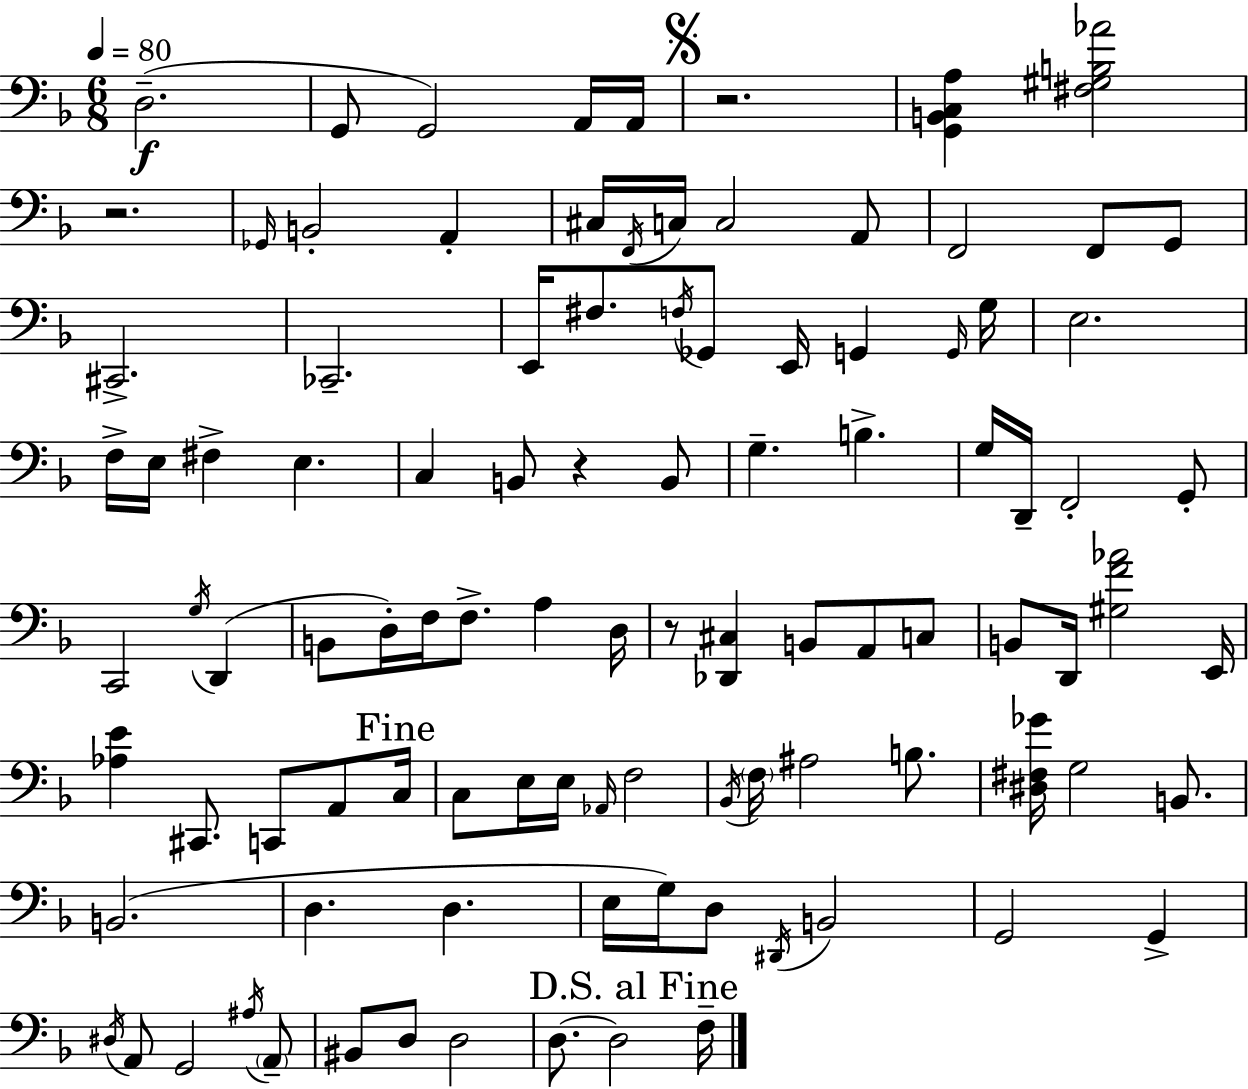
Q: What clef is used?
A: bass